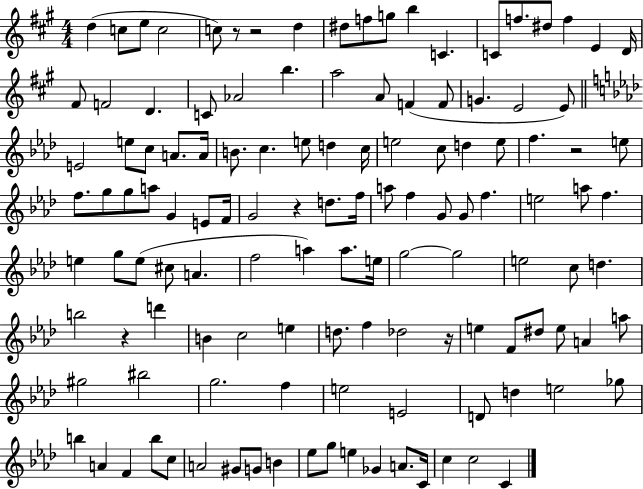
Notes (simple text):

D5/q C5/e E5/e C5/h C5/e R/e R/h D5/q D#5/e F5/e G5/e B5/q C4/q. C4/e F5/e. D#5/e F5/q E4/q D4/s F#4/e F4/h D4/q. C4/e Ab4/h B5/q. A5/h A4/e F4/q F4/e G4/q. E4/h E4/e E4/h E5/e C5/e A4/e. A4/s B4/e. C5/q. E5/e D5/q C5/s E5/h C5/e D5/q E5/e F5/q. R/h E5/e F5/e. G5/e G5/e A5/e G4/q E4/e F4/s G4/h R/q D5/e. F5/s A5/e F5/q G4/e G4/e F5/q. E5/h A5/e F5/q. E5/q G5/e E5/e C#5/e A4/q. F5/h A5/q A5/e. E5/s G5/h G5/h E5/h C5/e D5/q. B5/h R/q D6/q B4/q C5/h E5/q D5/e. F5/q Db5/h R/s E5/q F4/e D#5/e E5/e A4/q A5/e G#5/h B#5/h G5/h. F5/q E5/h E4/h D4/e D5/q E5/h Gb5/e B5/q A4/q F4/q B5/e C5/e A4/h G#4/e G4/e B4/q Eb5/e G5/e E5/q Gb4/q A4/e. C4/s C5/q C5/h C4/q